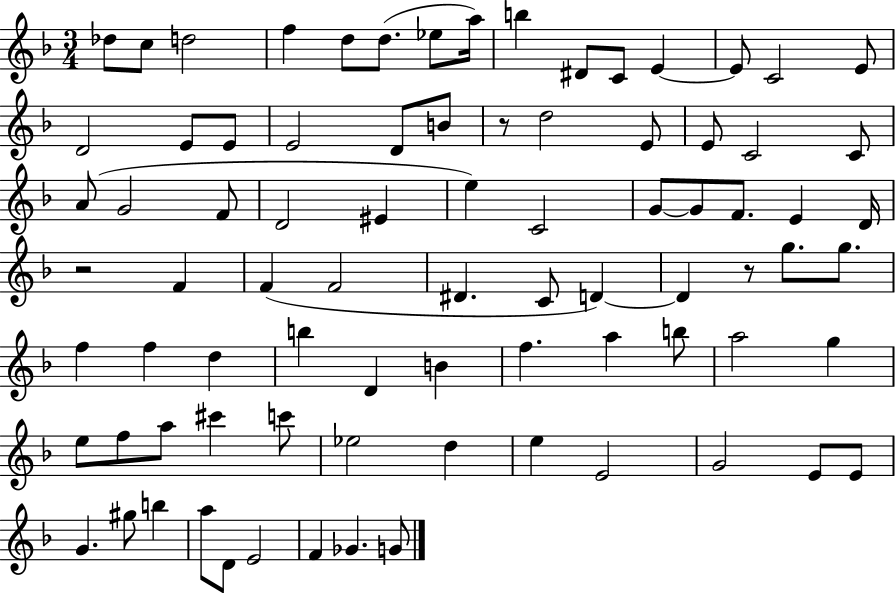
Db5/e C5/e D5/h F5/q D5/e D5/e. Eb5/e A5/s B5/q D#4/e C4/e E4/q E4/e C4/h E4/e D4/h E4/e E4/e E4/h D4/e B4/e R/e D5/h E4/e E4/e C4/h C4/e A4/e G4/h F4/e D4/h E#4/q E5/q C4/h G4/e G4/e F4/e. E4/q D4/s R/h F4/q F4/q F4/h D#4/q. C4/e D4/q D4/q R/e G5/e. G5/e. F5/q F5/q D5/q B5/q D4/q B4/q F5/q. A5/q B5/e A5/h G5/q E5/e F5/e A5/e C#6/q C6/e Eb5/h D5/q E5/q E4/h G4/h E4/e E4/e G4/q. G#5/e B5/q A5/e D4/e E4/h F4/q Gb4/q. G4/e